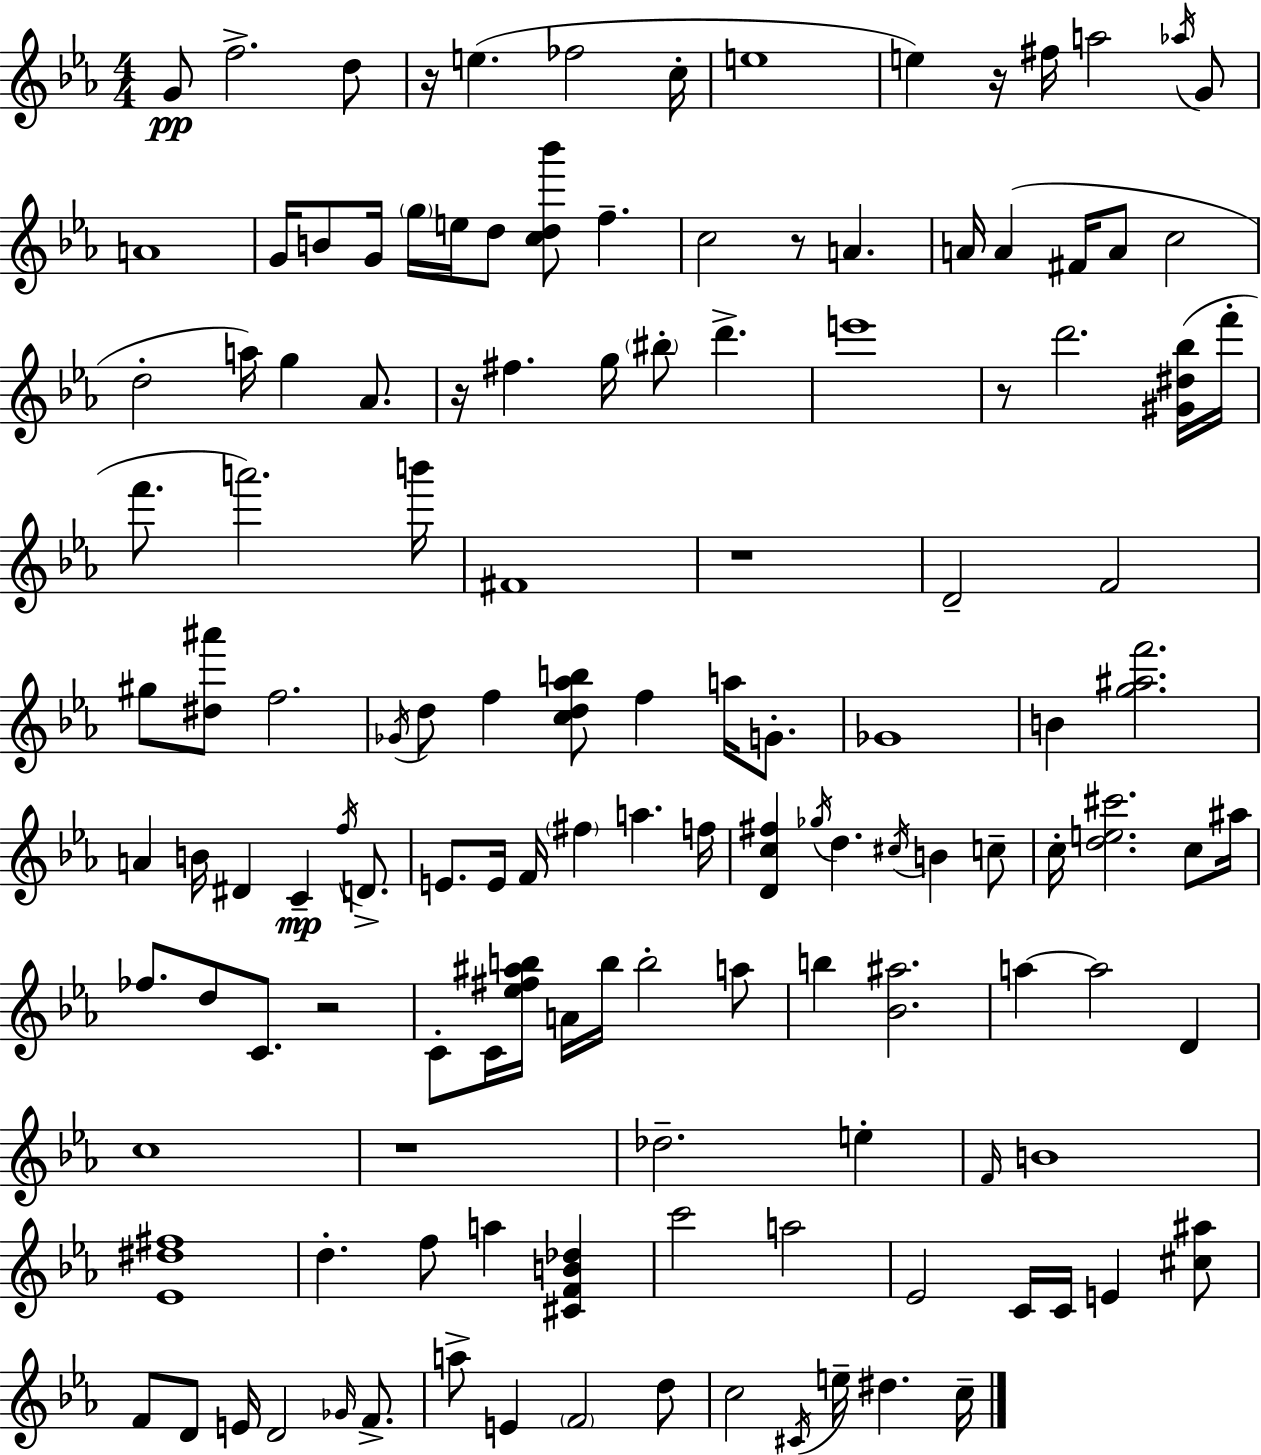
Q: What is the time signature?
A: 4/4